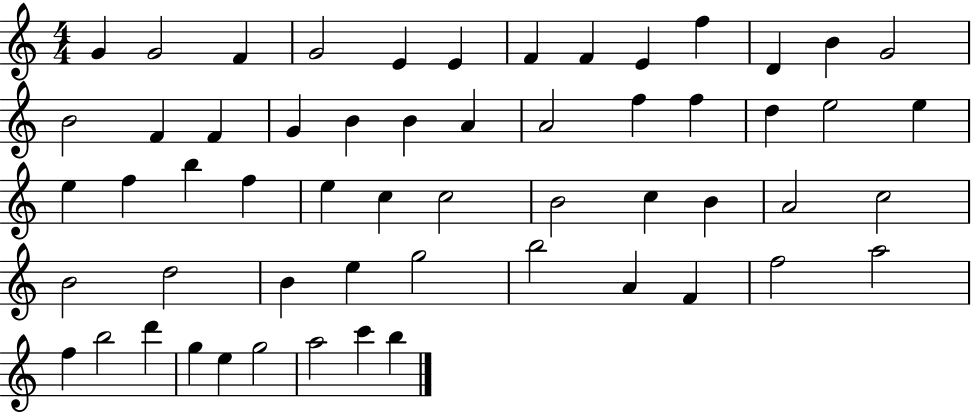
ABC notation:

X:1
T:
M:4/4
L:1/8
K:C
G2 G4 F2 | G4 E2 E2 | F2 F2 E2 f2 | D2 B2 G4 |
B4 F2 F2 | G2 B2 B2 A2 | A4 f2 f2 | d2 e4 e2 |
e2 f2 b2 f2 | e2 c2 c4 | B4 c2 B2 | A4 c4 |
B4 d4 | B2 e2 g4 | b4 A2 F2 | f4 a4 |
f2 b4 d'2 | g2 e2 g4 | a4 c'2 b2 |]